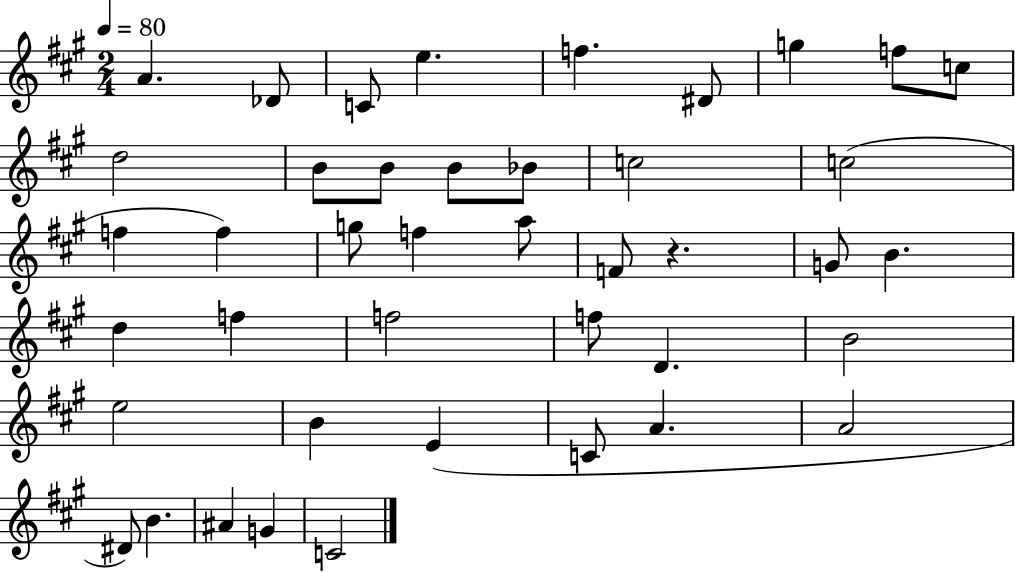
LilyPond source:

{
  \clef treble
  \numericTimeSignature
  \time 2/4
  \key a \major
  \tempo 4 = 80
  a'4. des'8 | c'8 e''4. | f''4. dis'8 | g''4 f''8 c''8 | \break d''2 | b'8 b'8 b'8 bes'8 | c''2 | c''2( | \break f''4 f''4) | g''8 f''4 a''8 | f'8 r4. | g'8 b'4. | \break d''4 f''4 | f''2 | f''8 d'4. | b'2 | \break e''2 | b'4 e'4( | c'8 a'4. | a'2 | \break dis'8) b'4. | ais'4 g'4 | c'2 | \bar "|."
}